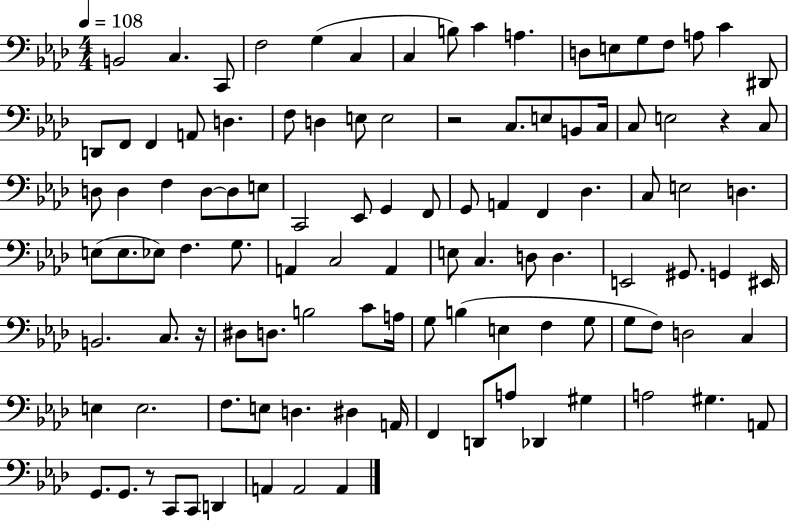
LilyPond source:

{
  \clef bass
  \numericTimeSignature
  \time 4/4
  \key aes \major
  \tempo 4 = 108
  b,2 c4. c,8 | f2 g4( c4 | c4 b8) c'4 a4. | d8 e8 g8 f8 a8 c'4 dis,8 | \break d,8 f,8 f,4 a,8 d4. | f8 d4 e8 e2 | r2 c8. e8 b,8 c16 | c8 e2 r4 c8 | \break d8 d4 f4 d8~ d8 e8 | c,2 ees,8 g,4 f,8 | g,8 a,4 f,4 des4. | c8 e2 d4. | \break e8( e8. ees8) f4. g8. | a,4 c2 a,4 | e8 c4. d8 d4. | e,2 gis,8. g,4 eis,16 | \break b,2. c8. r16 | dis8 d8. b2 c'8 a16 | g8 b4( e4 f4 g8 | g8 f8) d2 c4 | \break e4 e2. | f8. e8 d4. dis4 a,16 | f,4 d,8 a8 des,4 gis4 | a2 gis4. a,8 | \break g,8. g,8. r8 c,8 c,8 d,4 | a,4 a,2 a,4 | \bar "|."
}